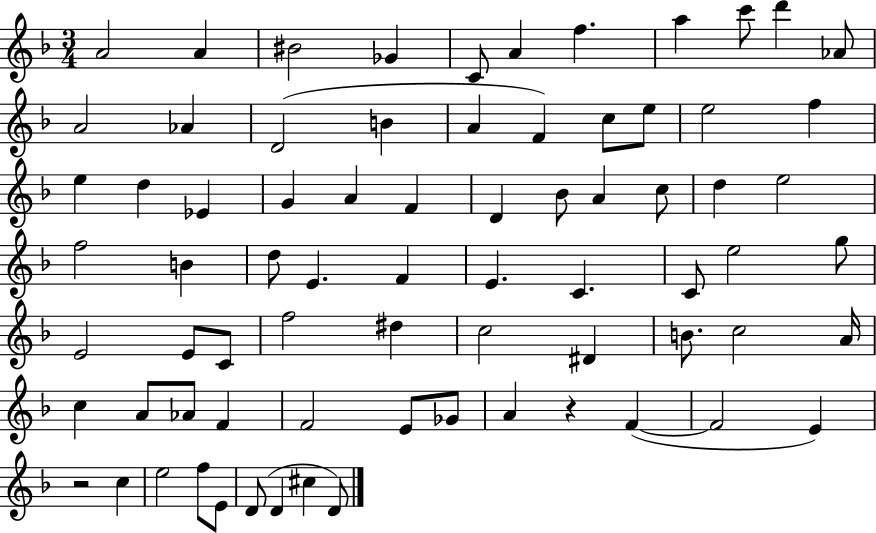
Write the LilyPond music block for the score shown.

{
  \clef treble
  \numericTimeSignature
  \time 3/4
  \key f \major
  a'2 a'4 | bis'2 ges'4 | c'8 a'4 f''4. | a''4 c'''8 d'''4 aes'8 | \break a'2 aes'4 | d'2( b'4 | a'4 f'4) c''8 e''8 | e''2 f''4 | \break e''4 d''4 ees'4 | g'4 a'4 f'4 | d'4 bes'8 a'4 c''8 | d''4 e''2 | \break f''2 b'4 | d''8 e'4. f'4 | e'4. c'4. | c'8 e''2 g''8 | \break e'2 e'8 c'8 | f''2 dis''4 | c''2 dis'4 | b'8. c''2 a'16 | \break c''4 a'8 aes'8 f'4 | f'2 e'8 ges'8 | a'4 r4 f'4~( | f'2 e'4) | \break r2 c''4 | e''2 f''8 e'8 | d'8( d'4 cis''4 d'8) | \bar "|."
}